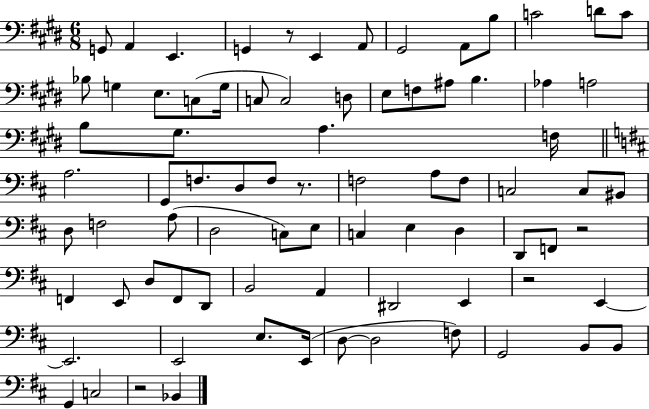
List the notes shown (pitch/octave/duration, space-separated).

G2/e A2/q E2/q. G2/q R/e E2/q A2/e G#2/h A2/e B3/e C4/h D4/e C4/e Bb3/e G3/q E3/e. C3/e G3/s C3/e C3/h D3/e E3/e F3/e A#3/e B3/q. Ab3/q A3/h B3/e G#3/e. A3/q. F3/s A3/h. G2/e F3/e. D3/e F3/e R/e. F3/h A3/e F3/e C3/h C3/e B#2/e D3/e F3/h A3/e D3/h C3/e E3/e C3/q E3/q D3/q D2/e F2/e R/h F2/q E2/e D3/e F2/e D2/e B2/h A2/q D#2/h E2/q R/h E2/q E2/h. E2/h E3/e. E2/s D3/e D3/h F3/e G2/h B2/e B2/e G2/q C3/h R/h Bb2/q